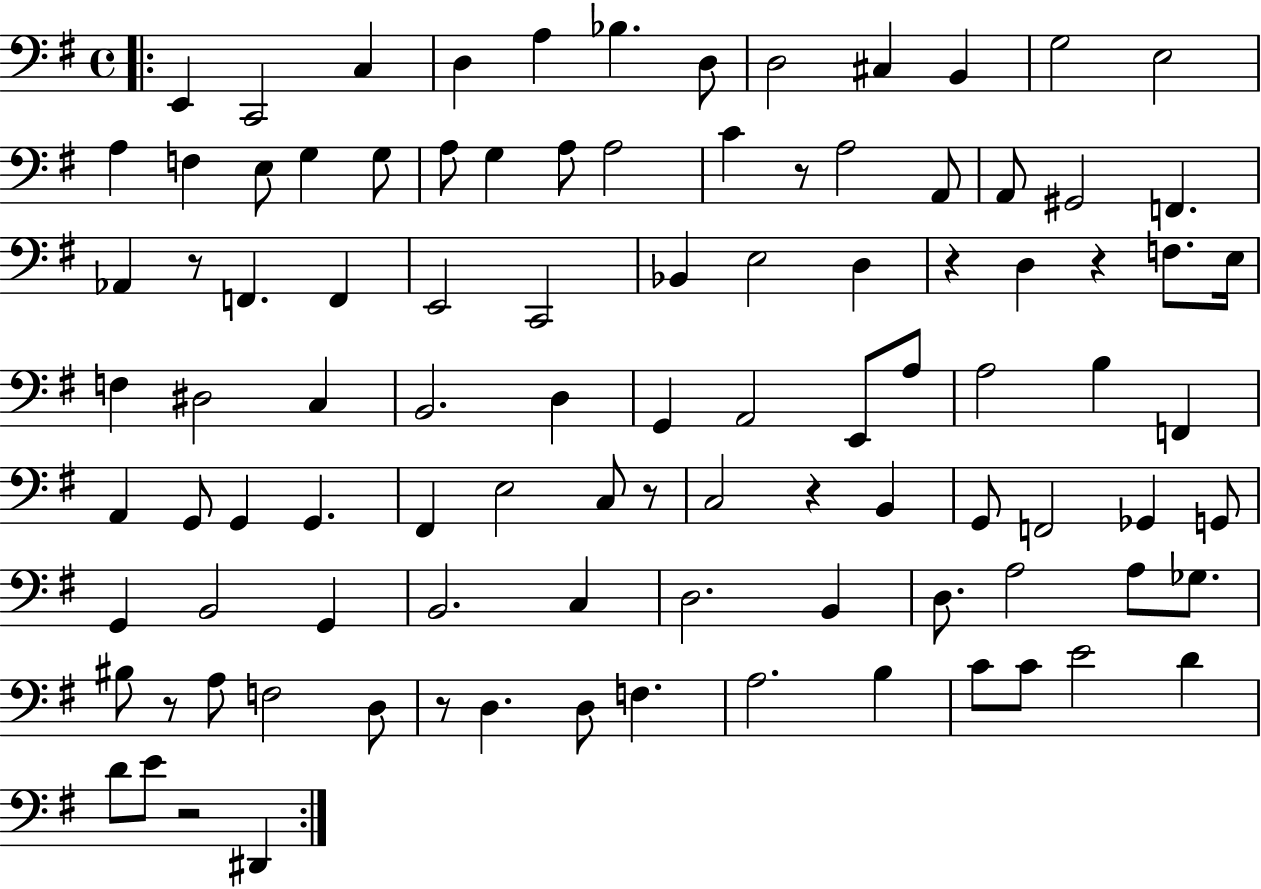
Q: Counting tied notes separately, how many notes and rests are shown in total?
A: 99